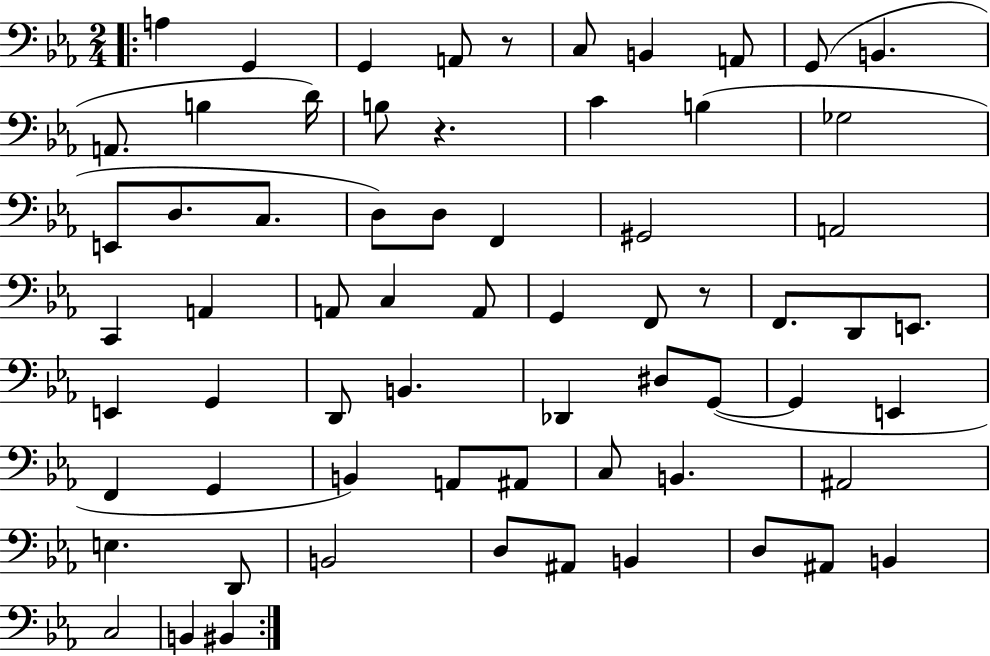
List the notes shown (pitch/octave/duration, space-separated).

A3/q G2/q G2/q A2/e R/e C3/e B2/q A2/e G2/e B2/q. A2/e. B3/q D4/s B3/e R/q. C4/q B3/q Gb3/h E2/e D3/e. C3/e. D3/e D3/e F2/q G#2/h A2/h C2/q A2/q A2/e C3/q A2/e G2/q F2/e R/e F2/e. D2/e E2/e. E2/q G2/q D2/e B2/q. Db2/q D#3/e G2/e G2/q E2/q F2/q G2/q B2/q A2/e A#2/e C3/e B2/q. A#2/h E3/q. D2/e B2/h D3/e A#2/e B2/q D3/e A#2/e B2/q C3/h B2/q B#2/q